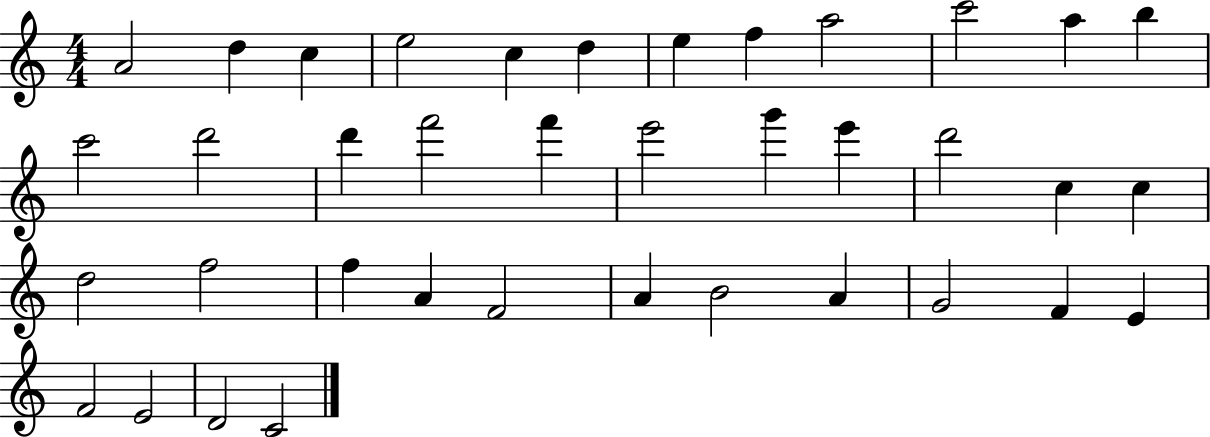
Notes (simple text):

A4/h D5/q C5/q E5/h C5/q D5/q E5/q F5/q A5/h C6/h A5/q B5/q C6/h D6/h D6/q F6/h F6/q E6/h G6/q E6/q D6/h C5/q C5/q D5/h F5/h F5/q A4/q F4/h A4/q B4/h A4/q G4/h F4/q E4/q F4/h E4/h D4/h C4/h